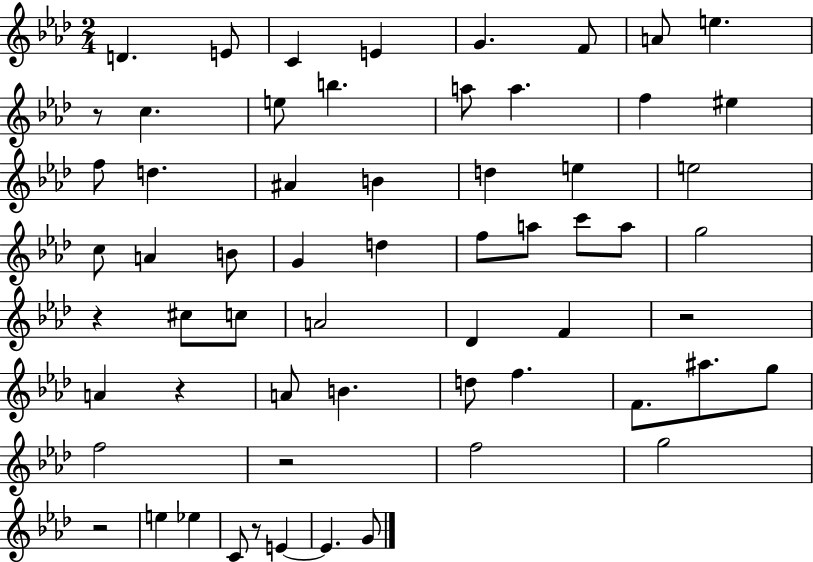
D4/q. E4/e C4/q E4/q G4/q. F4/e A4/e E5/q. R/e C5/q. E5/e B5/q. A5/e A5/q. F5/q E#5/q F5/e D5/q. A#4/q B4/q D5/q E5/q E5/h C5/e A4/q B4/e G4/q D5/q F5/e A5/e C6/e A5/e G5/h R/q C#5/e C5/e A4/h Db4/q F4/q R/h A4/q R/q A4/e B4/q. D5/e F5/q. F4/e. A#5/e. G5/e F5/h R/h F5/h G5/h R/h E5/q Eb5/q C4/e R/e E4/q E4/q. G4/e